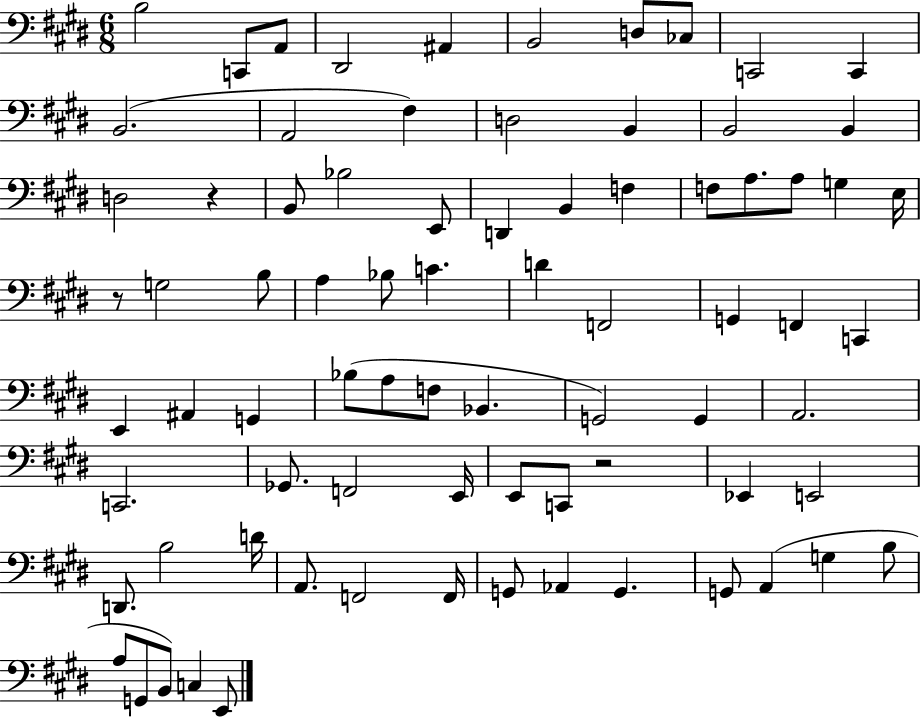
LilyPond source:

{
  \clef bass
  \numericTimeSignature
  \time 6/8
  \key e \major
  b2 c,8 a,8 | dis,2 ais,4 | b,2 d8 ces8 | c,2 c,4 | \break b,2.( | a,2 fis4) | d2 b,4 | b,2 b,4 | \break d2 r4 | b,8 bes2 e,8 | d,4 b,4 f4 | f8 a8. a8 g4 e16 | \break r8 g2 b8 | a4 bes8 c'4. | d'4 f,2 | g,4 f,4 c,4 | \break e,4 ais,4 g,4 | bes8( a8 f8 bes,4. | g,2) g,4 | a,2. | \break c,2. | ges,8. f,2 e,16 | e,8 c,8 r2 | ees,4 e,2 | \break d,8. b2 d'16 | a,8. f,2 f,16 | g,8 aes,4 g,4. | g,8 a,4( g4 b8 | \break a8 g,8 b,8) c4 e,8 | \bar "|."
}